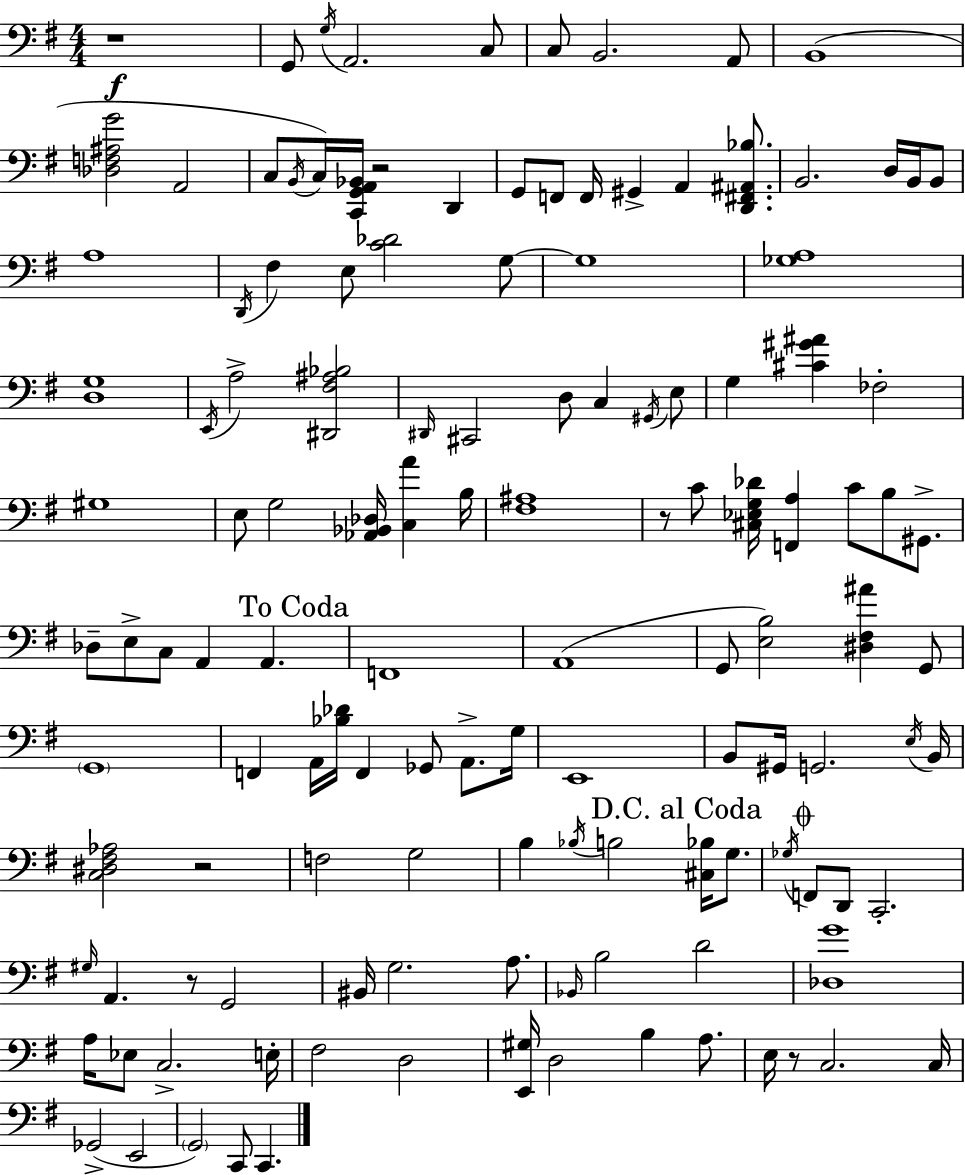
R/w G2/e {G3/s} A2/h. C3/e C3/e B2/h. A2/e B2/w [Db3,F3,A#3,G4]/h A2/h C3/e {B2/s} C3/s [C2,G2,A2,Bb2]/s R/h D2/q G2/e F2/e F2/s G#2/q A2/q [D2,F#2,A#2,Bb3]/e. B2/h. D3/s B2/s B2/e A3/w {D2/s} F#3/q E3/e [C4,Db4]/h G3/e G3/w [Gb3,A3]/w [D3,G3]/w {E2/s} A3/h [D#2,F#3,A#3,Bb3]/h {D#2/s} C#2/h D3/e C3/q {G#2/s} E3/e G3/q [C#4,G#4,A#4]/q Fb3/h G#3/w E3/e G3/h [Ab2,Bb2,Db3]/s [C3,A4]/q B3/s [F#3,A#3]/w R/e C4/e [C#3,Eb3,G3,Db4]/s [F2,A3]/q C4/e B3/e G#2/e. Db3/e E3/e C3/e A2/q A2/q. F2/w A2/w G2/e [E3,B3]/h [D#3,F#3,A#4]/q G2/e G2/w F2/q A2/s [Bb3,Db4]/s F2/q Gb2/e A2/e. G3/s E2/w B2/e G#2/s G2/h. {E3/s} B2/s [C3,D#3,F#3,Ab3]/h R/h F3/h G3/h B3/q {Bb3/s} B3/h [C#3,Bb3]/s G3/e. {Gb3/s} F2/e D2/e C2/h. {G#3/s} A2/q. R/e G2/h B#2/s G3/h. A3/e. {Bb2/s} B3/h D4/h [Db3,G4]/w A3/s Eb3/e C3/h. E3/s F#3/h D3/h [E2,G#3]/s D3/h B3/q A3/e. E3/s R/e C3/h. C3/s Gb2/h E2/h G2/h C2/e C2/q.